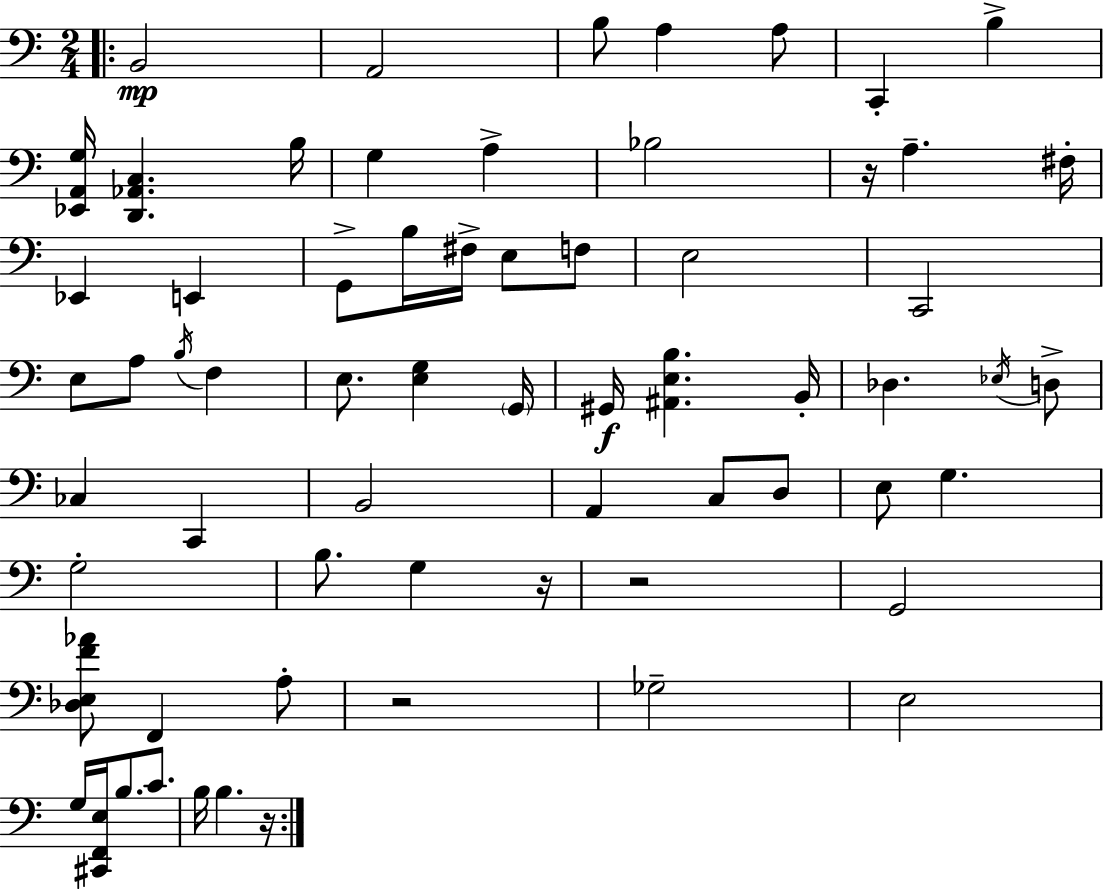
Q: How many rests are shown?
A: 5